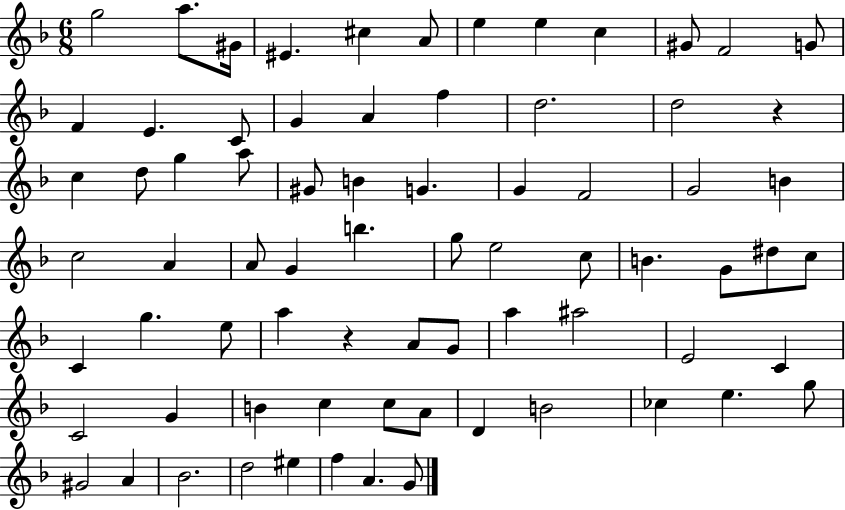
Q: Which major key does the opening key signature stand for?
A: F major